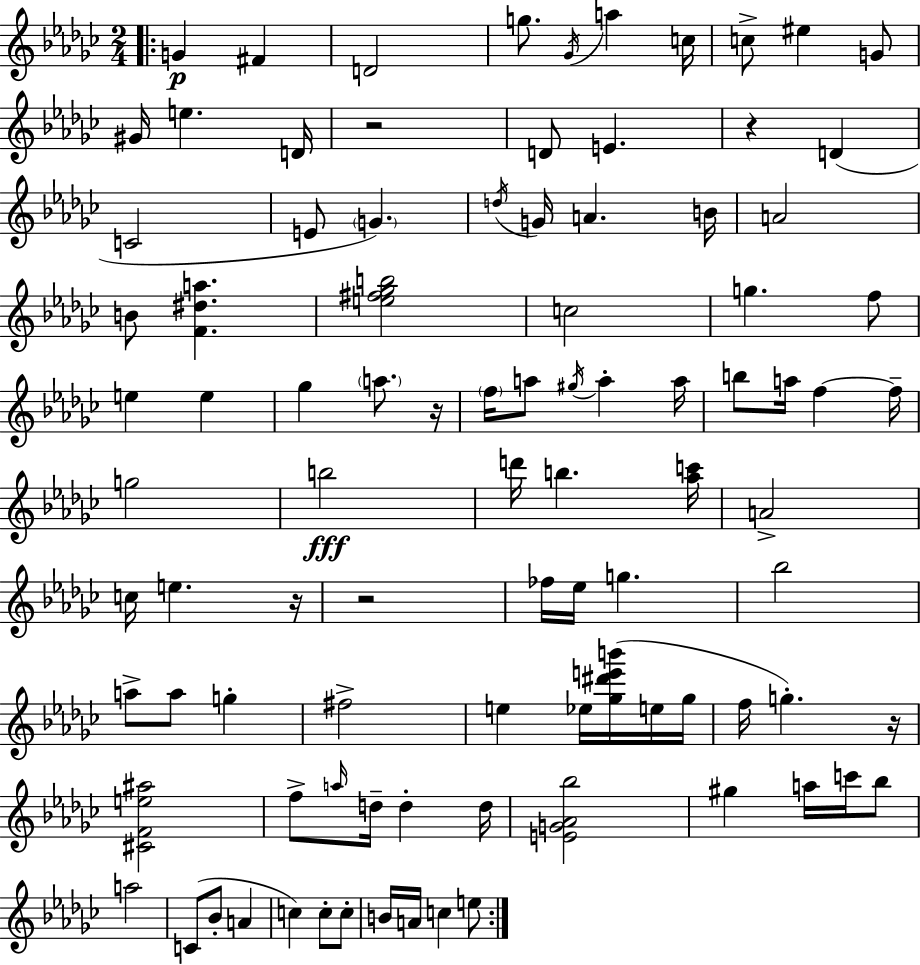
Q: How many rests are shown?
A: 6